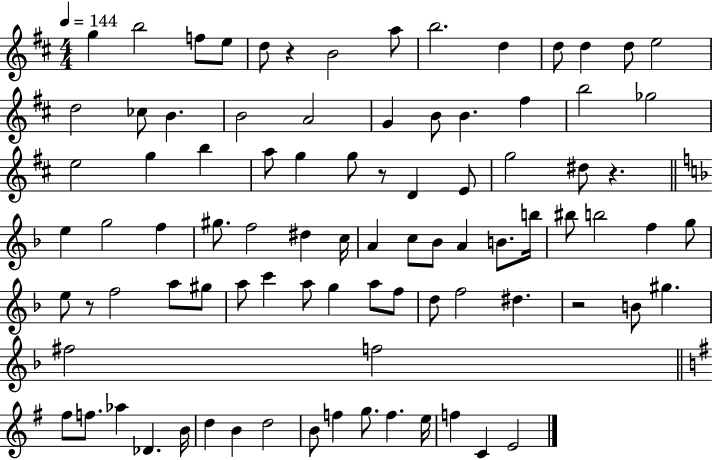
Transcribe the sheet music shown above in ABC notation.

X:1
T:
M:4/4
L:1/8
Q:1/4=144
K:D
g2 b4 =f e | d z2 B4 a | b6 d2 | d d2 d e4 |
d4 _c B3 | B4 A4 | G2 B B3 f2 | b4 _g4 |
e4 g2 b2 | a g2 g z D2 E | g4 ^d z3 ||
K:F
e2 g4 f2 | ^g3/2 f4 ^d2 c/2 | A2 c B A2 =B3/2 =b/2 | ^b =b4 f2 g |
e z f4 a ^g | a c'2 a g2 a f | d f4 ^d3 | z4 =B ^g3 |
^f4 =f4 ||
K:G
f =f3/2 _a2 _D3 B/2 | d2 B2 d4 | B =f2 g3/2 =f3 e/2 | =f2 C2 E4 |]